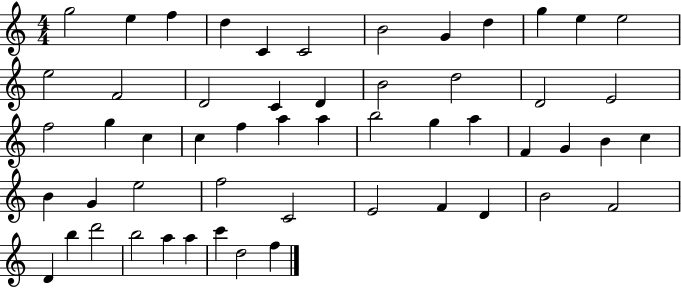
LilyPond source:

{
  \clef treble
  \numericTimeSignature
  \time 4/4
  \key c \major
  g''2 e''4 f''4 | d''4 c'4 c'2 | b'2 g'4 d''4 | g''4 e''4 e''2 | \break e''2 f'2 | d'2 c'4 d'4 | b'2 d''2 | d'2 e'2 | \break f''2 g''4 c''4 | c''4 f''4 a''4 a''4 | b''2 g''4 a''4 | f'4 g'4 b'4 c''4 | \break b'4 g'4 e''2 | f''2 c'2 | e'2 f'4 d'4 | b'2 f'2 | \break d'4 b''4 d'''2 | b''2 a''4 a''4 | c'''4 d''2 f''4 | \bar "|."
}